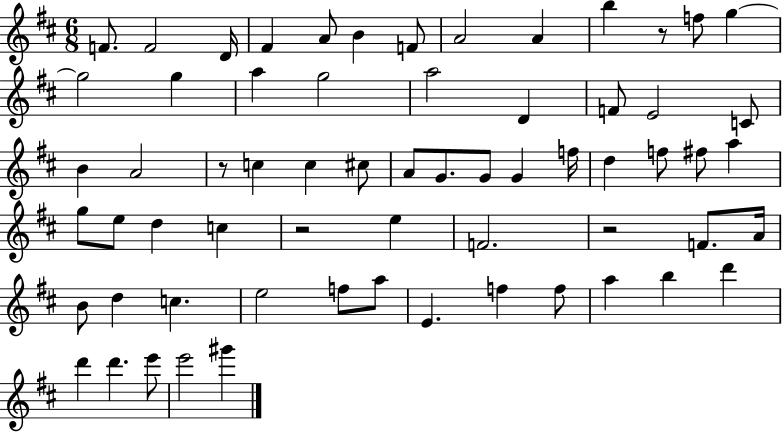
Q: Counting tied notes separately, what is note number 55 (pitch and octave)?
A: D6